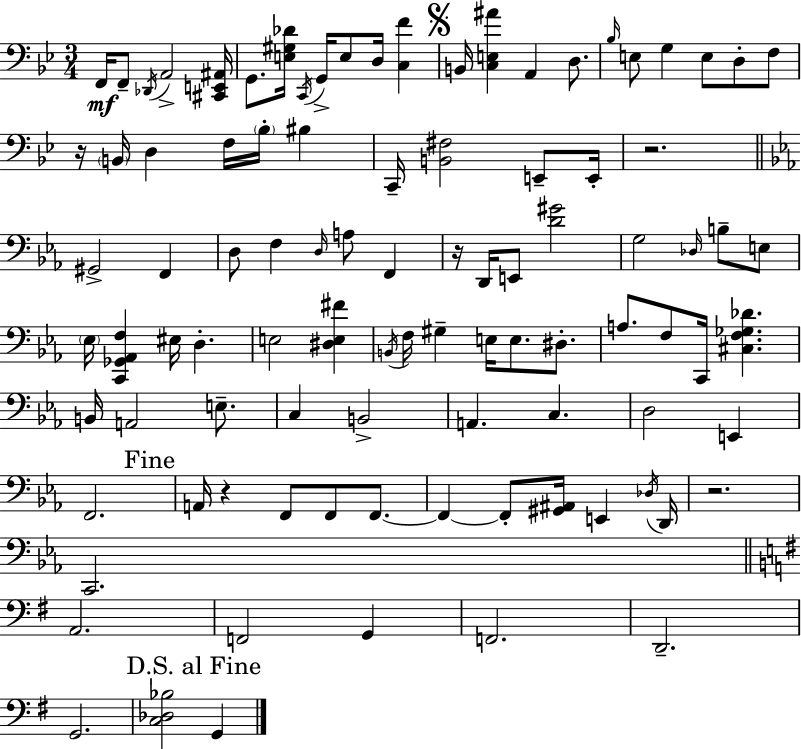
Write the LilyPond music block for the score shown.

{
  \clef bass
  \numericTimeSignature
  \time 3/4
  \key bes \major
  f,16\mf f,8-- \acciaccatura { des,16 } a,2-> <cis, e, ais,>16 | g,8. <e gis des'>16 \acciaccatura { c,16 } g,16-> e8 d16 <c f'>4 | \mark \markup { \musicglyph "scripts.segno" } b,16 <c e ais'>4 a,4 d8. | \grace { bes16 } e8 g4 e8 d8-. f8 | \break r16 \parenthesize b,16 d4 f16 \parenthesize bes16-. bis4 | c,16-- <b, fis>2 e,8-- e,16-. | r2. | \bar "||" \break \key c \minor gis,2-> f,4 | d8 f4 \grace { d16 } a8 f,4 | r16 d,16 e,8 <d' gis'>2 | g2 \grace { des16 } b8-- e8 | \break \parenthesize ees16 <c, ges, aes, f>4 eis16 d4.-. | e2 <dis e fis'>4 | \acciaccatura { b,16 } f16 gis4-- e16 e8. dis8.-. | a8. f8 c,16 <cis f ges des'>4. | \break b,16 a,2 e8.-- | c4 b,2-> | a,4. c4. | d2 e,4 | \break f,2. | \once \override Score.RehearsalMark.break-visibility = #begin-of-line-invisible \once \override Score.RehearsalMark.self-alignment-X = #RIGHT \mark "Fine" a,16 r4 f,8 f,8 f,8.~ | f,4~ f,8-. <gis, ais,>16 e,4 \acciaccatura { des16 } d,16 | r2. | \break c,2. | \bar "||" \break \key g \major a,2. | f,2 g,4 | f,2. | d,2.-- | \break g,2. | <c des bes>2 g,4 | \once \override Score.RehearsalMark.break-visibility = #begin-of-line-invisible \once \override Score.RehearsalMark.self-alignment-X = #RIGHT \mark "D.S. al Fine" \bar "|."
}